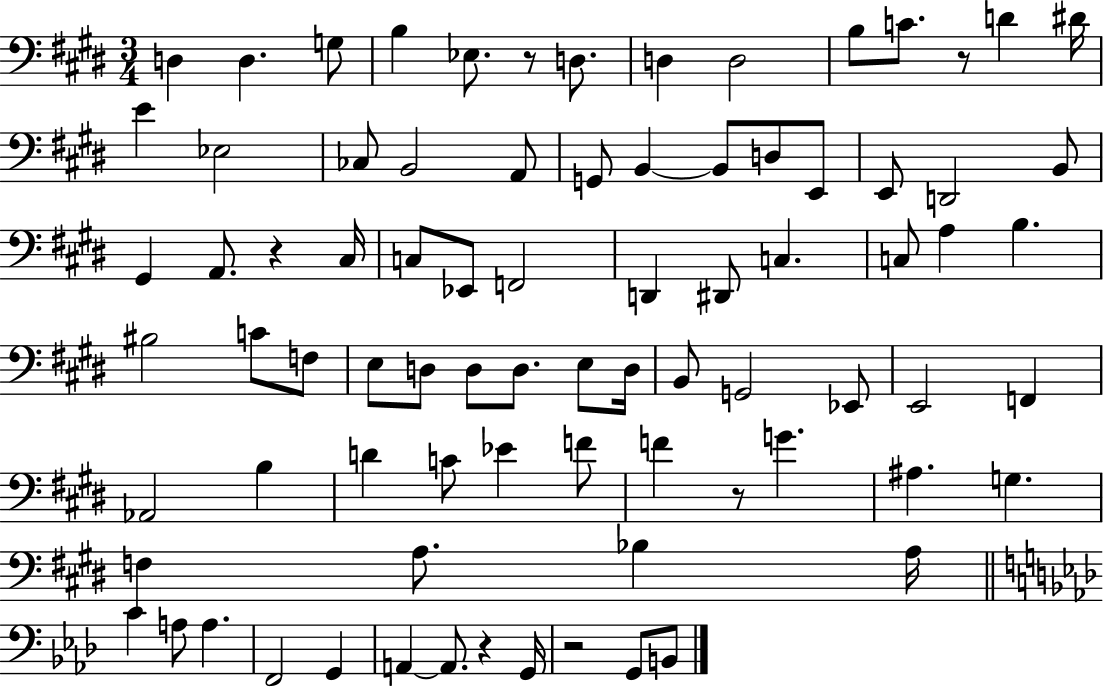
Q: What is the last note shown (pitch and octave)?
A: B2